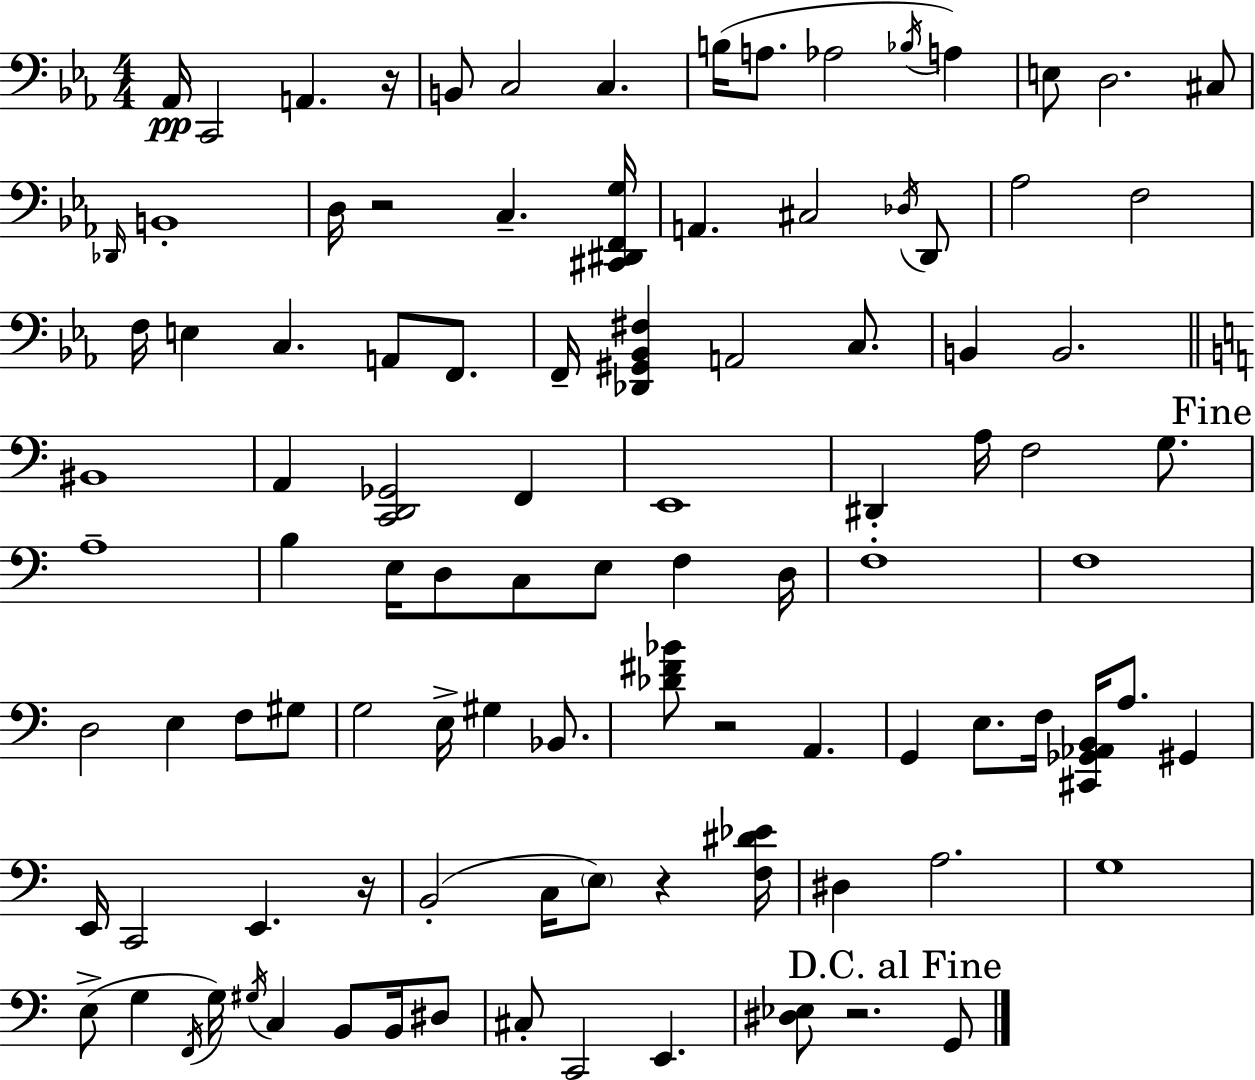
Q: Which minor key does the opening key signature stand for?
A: C minor